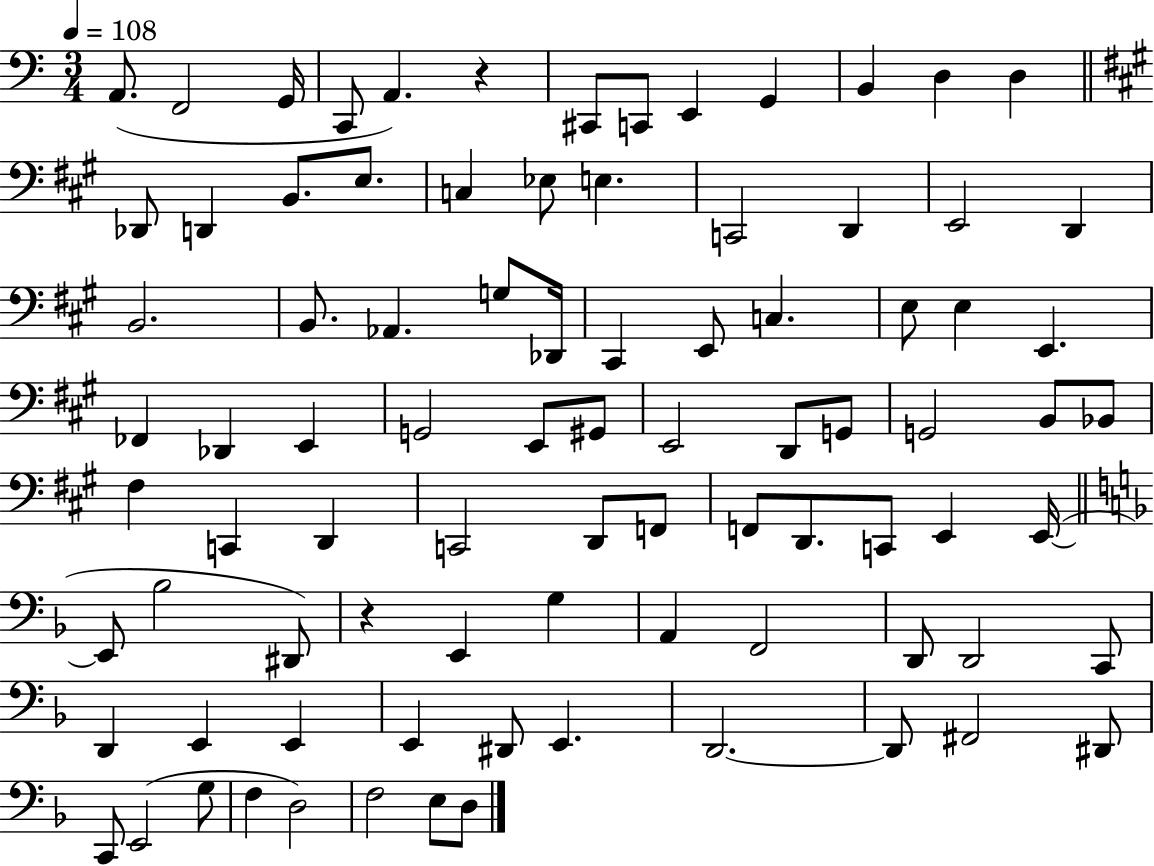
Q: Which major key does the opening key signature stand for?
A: C major